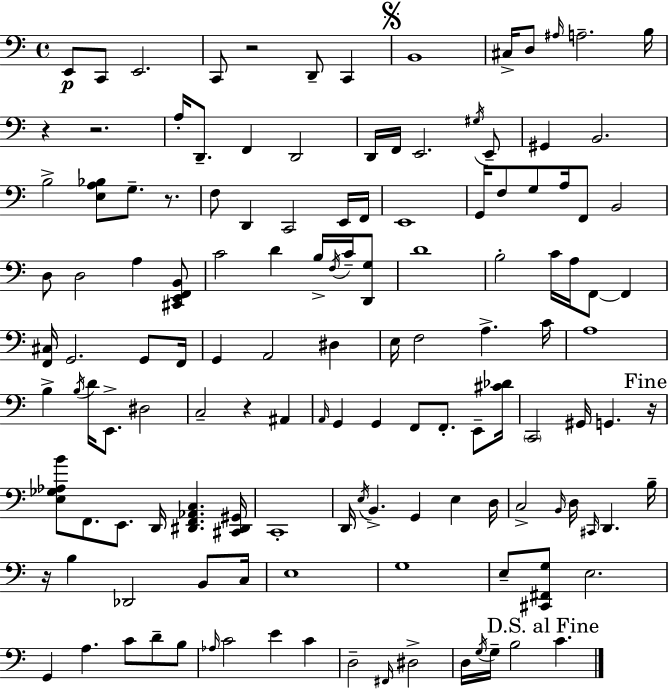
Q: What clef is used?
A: bass